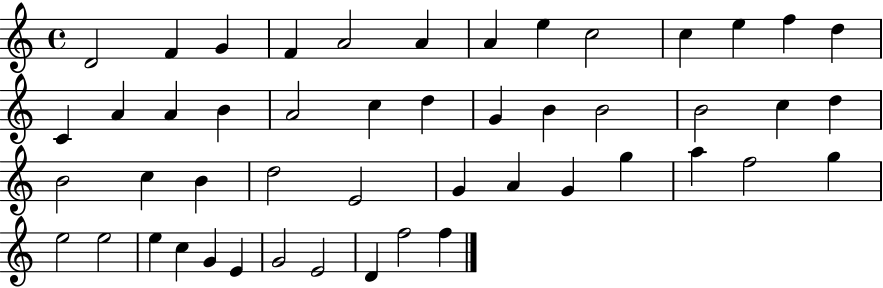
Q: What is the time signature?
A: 4/4